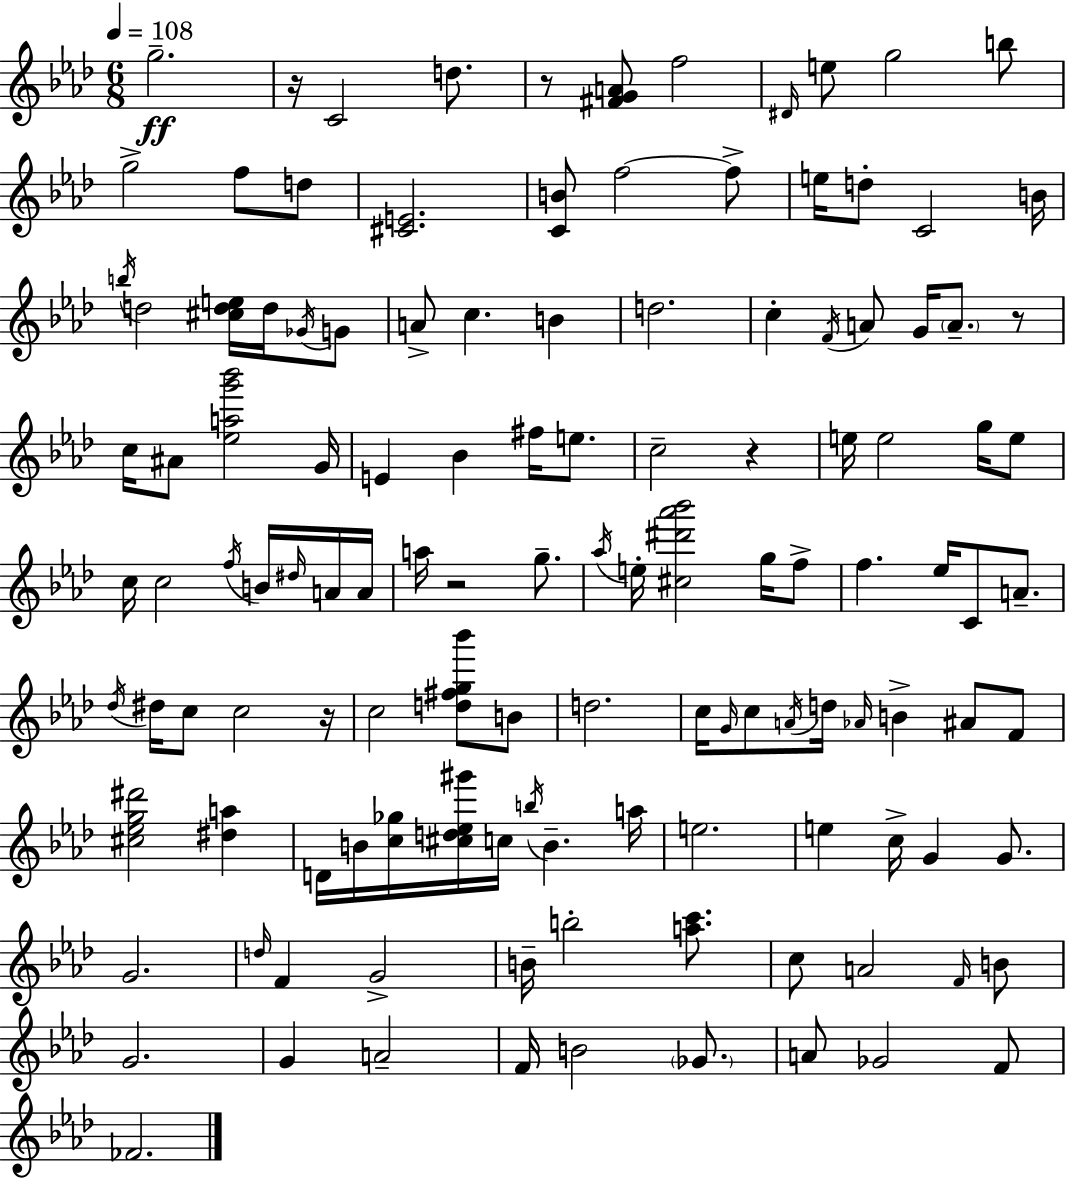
G5/h. R/s C4/h D5/e. R/e [F#4,G4,A4]/e F5/h {D#4/s} E5/e G5/h B5/e G5/h F5/e D5/e [C#4,E4]/h. [C4,B4]/e F5/h F5/e E5/s D5/e C4/h B4/s {B5/s} D5/h [C#5,D5,E5]/s D5/s {Gb4/s} G4/e A4/e C5/q. B4/q D5/h. C5/q {F4/s} A4/e G4/s A4/e. R/e C5/s A#4/e [Eb5,A5,G6,Bb6]/h G4/s E4/q Bb4/q F#5/s E5/e. C5/h R/q E5/s E5/h G5/s E5/e C5/s C5/h {F5/s} B4/s {D#5/s} A4/s A4/s A5/s R/h G5/e. {Ab5/s} E5/s [C#5,D#6,Ab6,Bb6]/h G5/s F5/e F5/q. Eb5/s C4/e A4/e. {Db5/s} D#5/s C5/e C5/h R/s C5/h [D5,F#5,G5,Bb6]/e B4/e D5/h. C5/s {G4/s} C5/e {A4/s} D5/s {Ab4/s} B4/q A#4/e F4/e [C#5,Eb5,G5,D#6]/h [D#5,A5]/q D4/s B4/s [C5,Gb5]/s [C#5,D5,Eb5,G#6]/s C5/s {B5/s} B4/q. A5/s E5/h. E5/q C5/s G4/q G4/e. G4/h. {D5/s} F4/q G4/h B4/s B5/h [A5,C6]/e. C5/e A4/h {F4/s} B4/e G4/h. G4/q A4/h F4/s B4/h Gb4/e. A4/e Gb4/h F4/e Fb4/h.